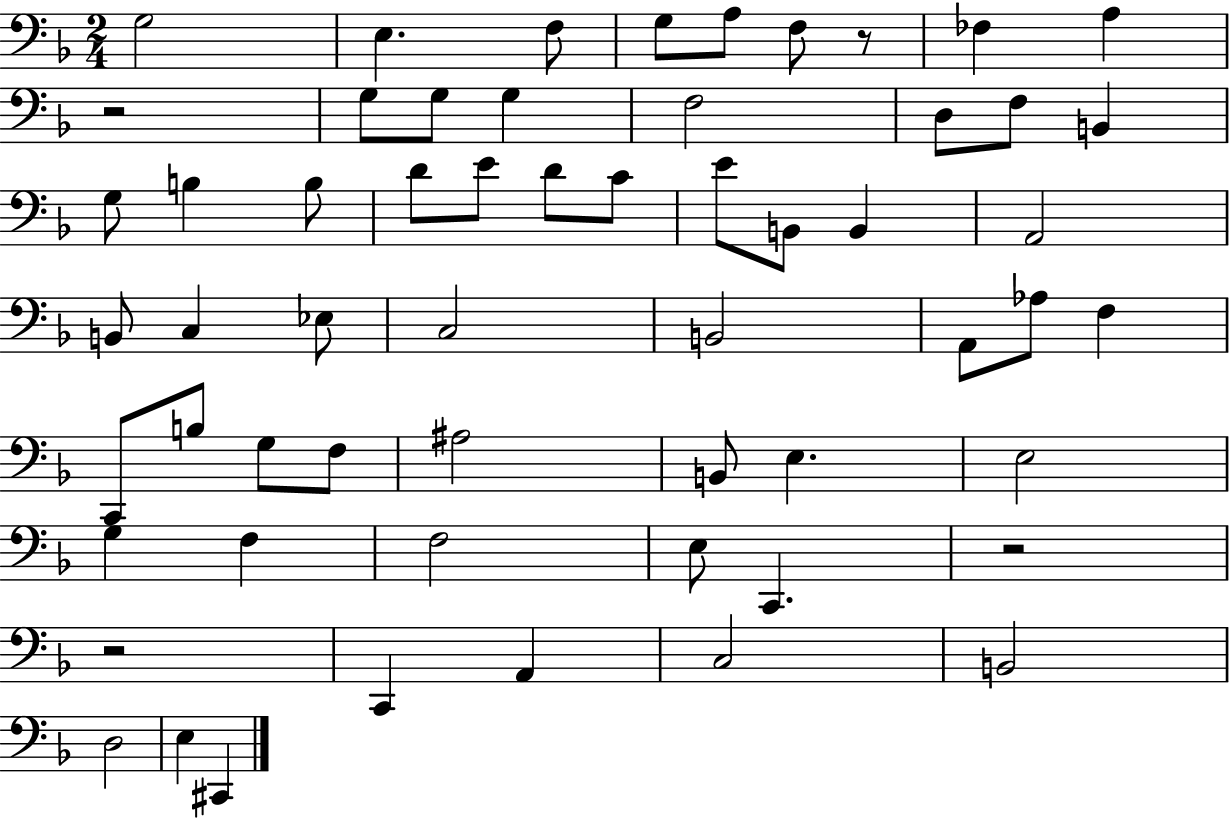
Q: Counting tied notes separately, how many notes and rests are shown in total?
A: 58